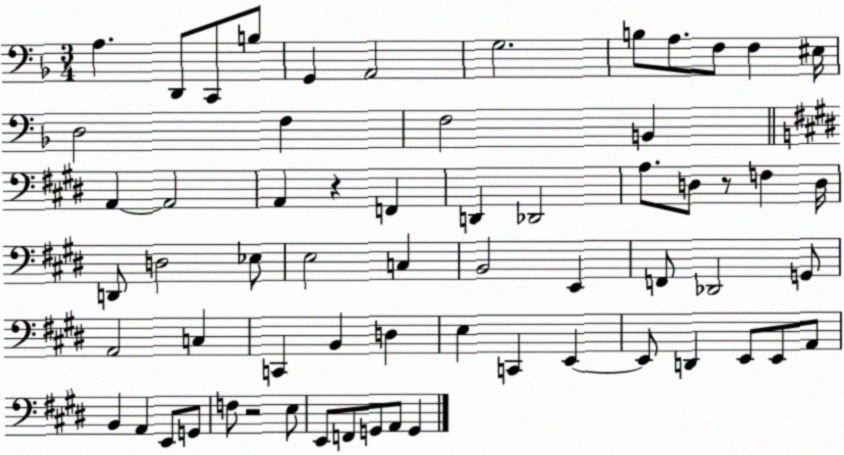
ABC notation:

X:1
T:
M:3/4
L:1/8
K:F clef=bass
A,3 D,, C,, =B, | G,,2 A,,4 | G,6 | =B, A,3/2 F, F,2 ^E,/2 |
D,4 F,2 | F,4 =B,,2 ||
K:E clef=bass
A,,2- A,,4 | A,,2 z2 =F,,2 | =D,,2 _D,,4 | A,3/2 =D, z =F,2 =D,/2 |
=D,, =D,4 _E, | E,4 =C,2 | B,,4 E,,2 | =F,, _D,,4 =G,, |
A,,4 =C,2 | =C,,2 B,,2 =D,2 | E,2 =C,,2 E,,2- | E,, =D,,2 E,, E,, A,, |
B,,2 A,,2 E,, =G,, | =F, z4 E, | E,, =F,, =G,, A,, =G,,2 |]